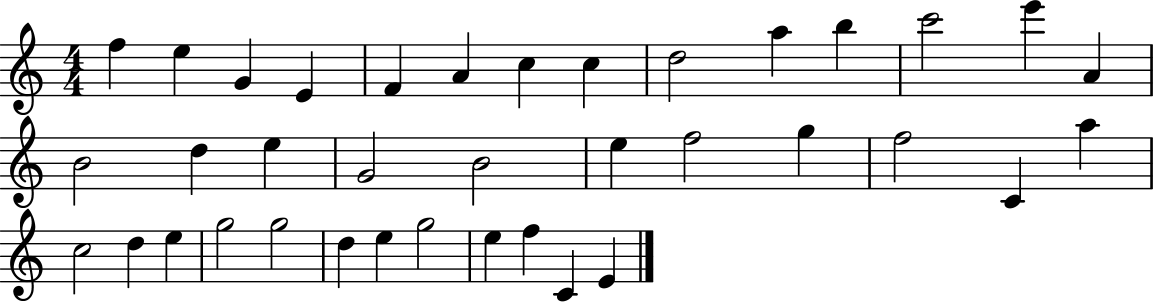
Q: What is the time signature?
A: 4/4